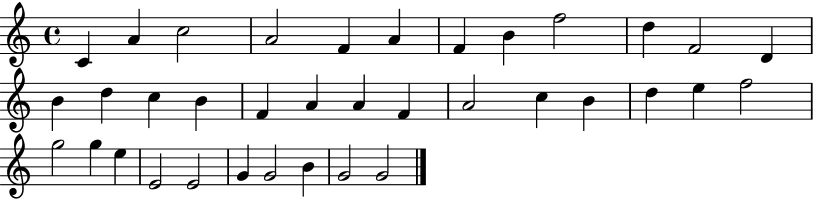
{
  \clef treble
  \time 4/4
  \defaultTimeSignature
  \key c \major
  c'4 a'4 c''2 | a'2 f'4 a'4 | f'4 b'4 f''2 | d''4 f'2 d'4 | \break b'4 d''4 c''4 b'4 | f'4 a'4 a'4 f'4 | a'2 c''4 b'4 | d''4 e''4 f''2 | \break g''2 g''4 e''4 | e'2 e'2 | g'4 g'2 b'4 | g'2 g'2 | \break \bar "|."
}